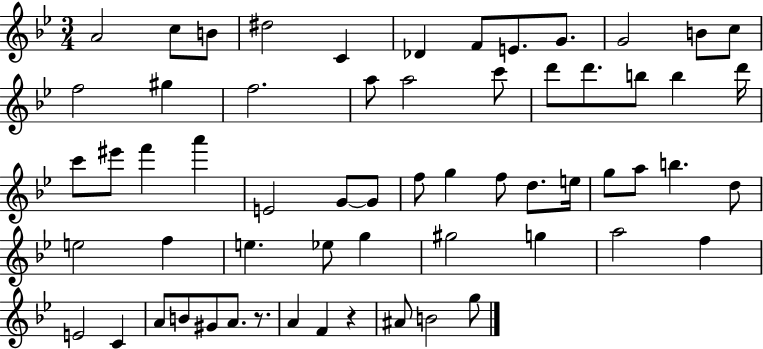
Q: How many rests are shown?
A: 2